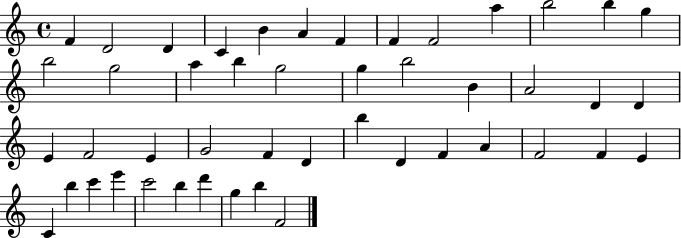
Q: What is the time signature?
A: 4/4